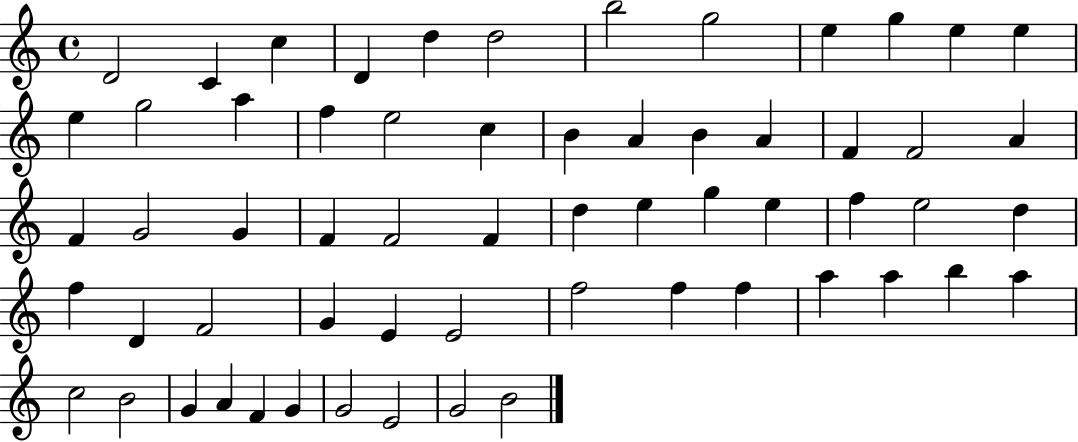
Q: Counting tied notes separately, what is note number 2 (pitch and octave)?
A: C4